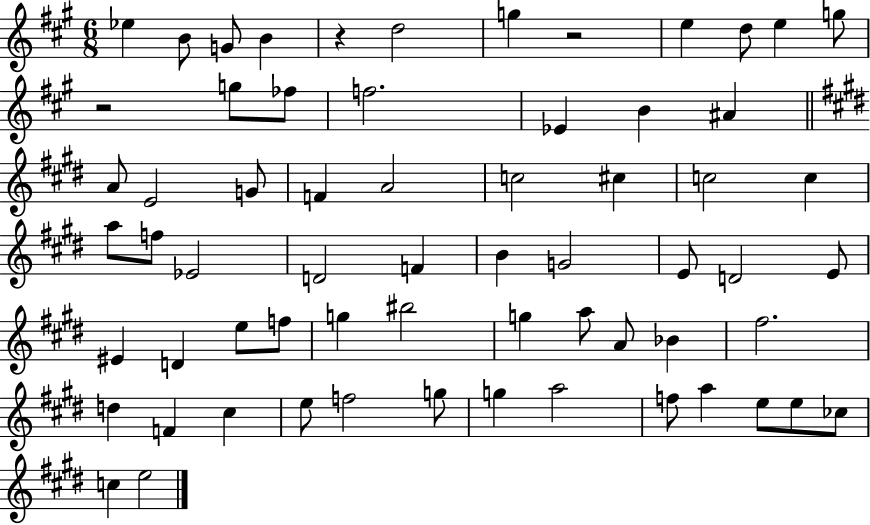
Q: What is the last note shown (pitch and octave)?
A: E5